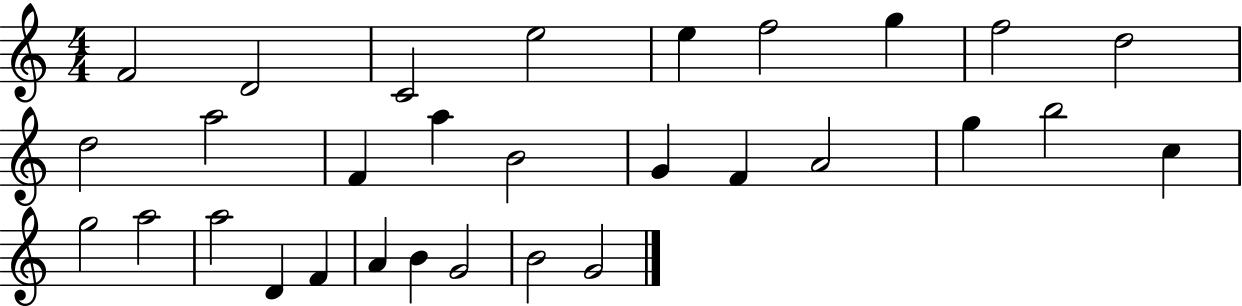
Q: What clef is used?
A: treble